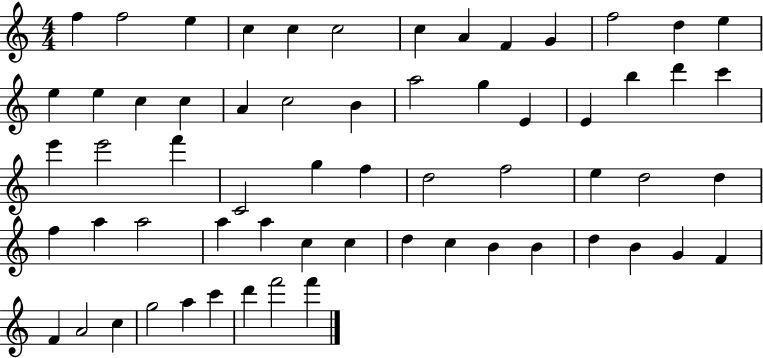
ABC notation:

X:1
T:
M:4/4
L:1/8
K:C
f2 f4 e2 | c2 c2 c4 | c2 A2 F2 G2 | f4 d2 e2 |
e2 e2 c2 c2 | A2 c4 B2 | a4 g2 E2 | E2 b2 d'2 c'2 |
e'2 e'4 f'2 | C4 g2 f2 | d4 f4 | e2 d4 d2 |
f2 a2 a4 | a2 a2 c2 c2 | d2 c2 B2 B2 | d2 B2 G2 F2 |
F2 A4 c2 | g4 a2 c'2 | d'2 f'4 f'2 |]